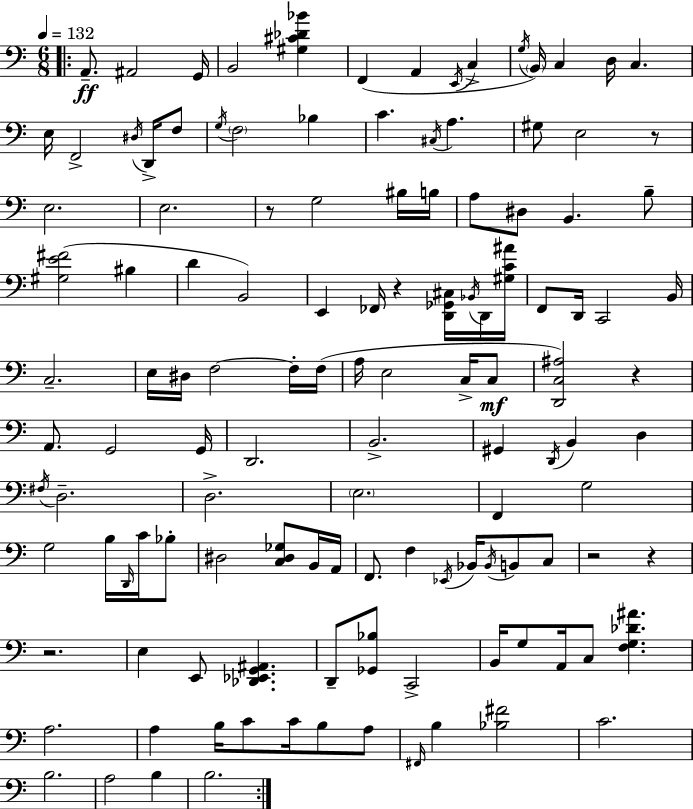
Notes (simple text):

A2/e. A#2/h G2/s B2/h [G#3,C#4,Db4,Bb4]/q F2/q A2/q {E2/s} C3/q {G3/s} B2/s C3/q D3/s C3/q. E3/s F2/h {D#3/s} D2/s F3/e {G3/s} F3/h Bb3/q C4/q. {C#3/s} A3/q. G#3/e E3/h R/e E3/h. E3/h. R/e G3/h B#3/s B3/s A3/e D#3/e B2/q. B3/e [G#3,E4,F#4]/h B#3/q D4/q B2/h E2/q Fb2/s R/q [D2,Gb2,C#3]/s {Bb2/s} D2/s [G#3,C4,A#4]/s F2/e D2/s C2/h B2/s C3/h. E3/s D#3/s F3/h F3/s F3/s A3/s E3/h C3/s C3/e [D2,C3,A#3]/h R/q A2/e. G2/h G2/s D2/h. B2/h. G#2/q {D2/s} B2/q D3/q {F#3/s} D3/h. D3/h. E3/h. F2/q G3/h G3/h B3/s {D2/s} C4/s Bb3/e D#3/h [C3,D#3,Gb3]/e B2/s A2/s F2/e. F3/q {Eb2/s} Bb2/s {Bb2/s} B2/e C3/e R/h R/q R/h. E3/q E2/e [Db2,Eb2,G2,A#2]/q. D2/e [Gb2,Bb3]/e C2/h B2/s G3/e A2/s C3/e [F3,G3,Db4,A#4]/q. A3/h. A3/q B3/s C4/e C4/s B3/e A3/e {F#2/s} B3/q [Bb3,F#4]/h C4/h. B3/h. A3/h B3/q B3/h.